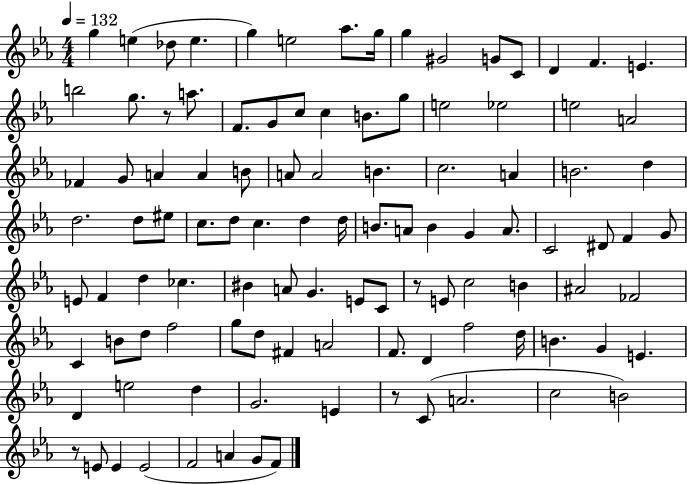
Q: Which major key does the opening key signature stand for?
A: Eb major